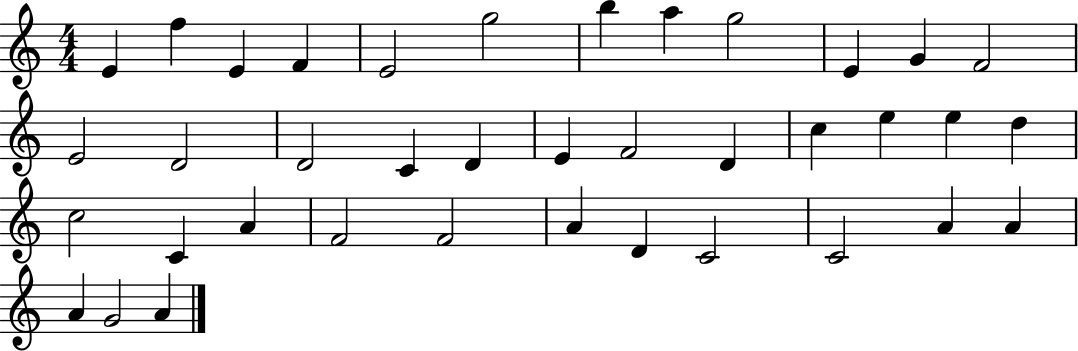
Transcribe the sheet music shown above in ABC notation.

X:1
T:
M:4/4
L:1/8
K:C
E2 f2 E2 F2 | E4 g4 | b2 a2 g4 | E2 G2 F4 |
E4 D4 | D4 C2 D2 | E2 F4 D2 | c2 e2 e2 d2 |
c4 C2 A2 | F4 F4 | A2 D2 C4 | C4 A2 A2 |
A2 G4 A2 |]